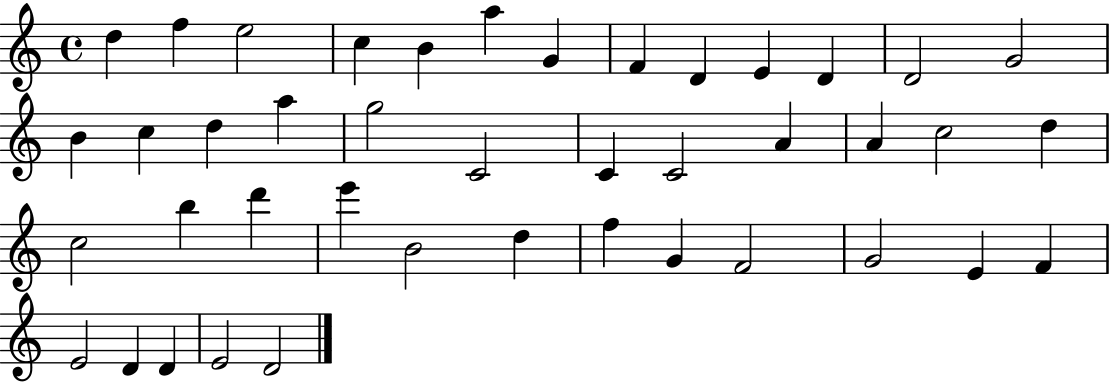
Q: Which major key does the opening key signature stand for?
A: C major